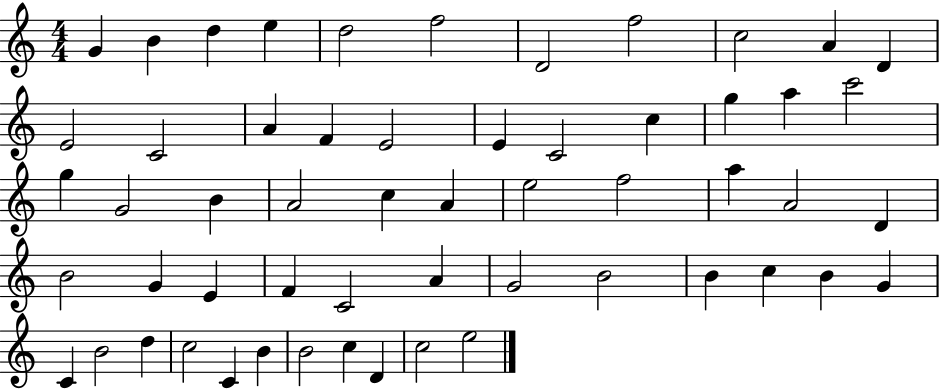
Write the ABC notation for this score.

X:1
T:
M:4/4
L:1/8
K:C
G2 B2 d2 e2 | d4 f4 | D4 f4 | c4 A2 D2 |
E4 C4 | A2 F2 E4 | E2 C4 c2 | g2 a2 c'4 |
g2 G4 B2 | A4 c2 A2 | e4 f4 | a2 A4 D2 |
B4 G2 E2 | F2 C4 A2 | G4 B4 | B2 c2 B2 G2 |
C2 B4 d2 | c4 C2 B2 | B4 c2 D2 | c4 e4 |]